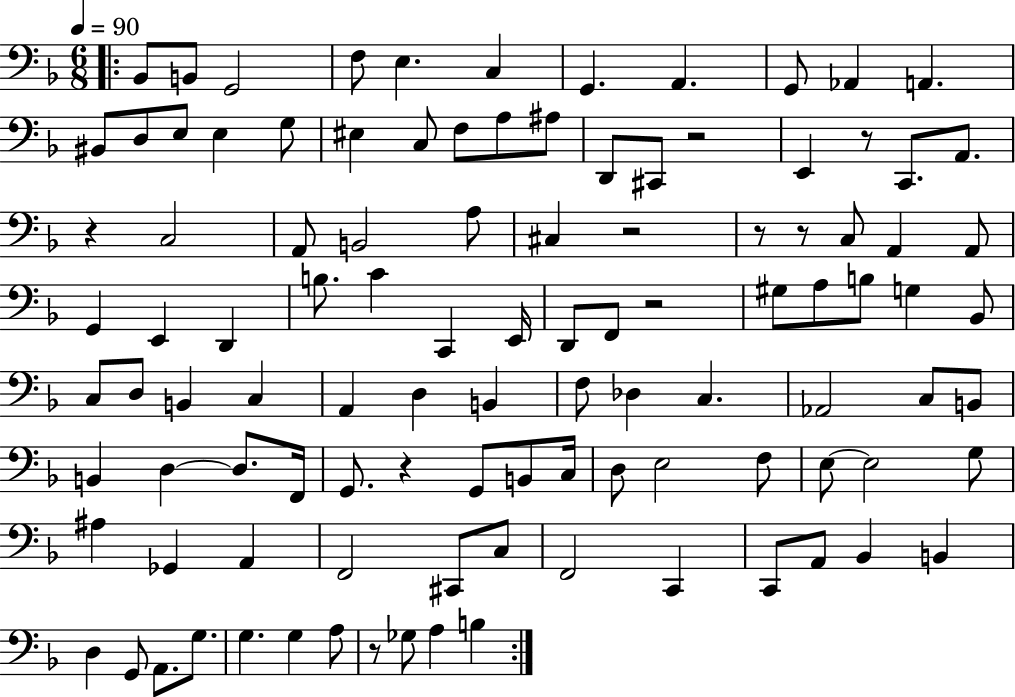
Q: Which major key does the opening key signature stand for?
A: F major